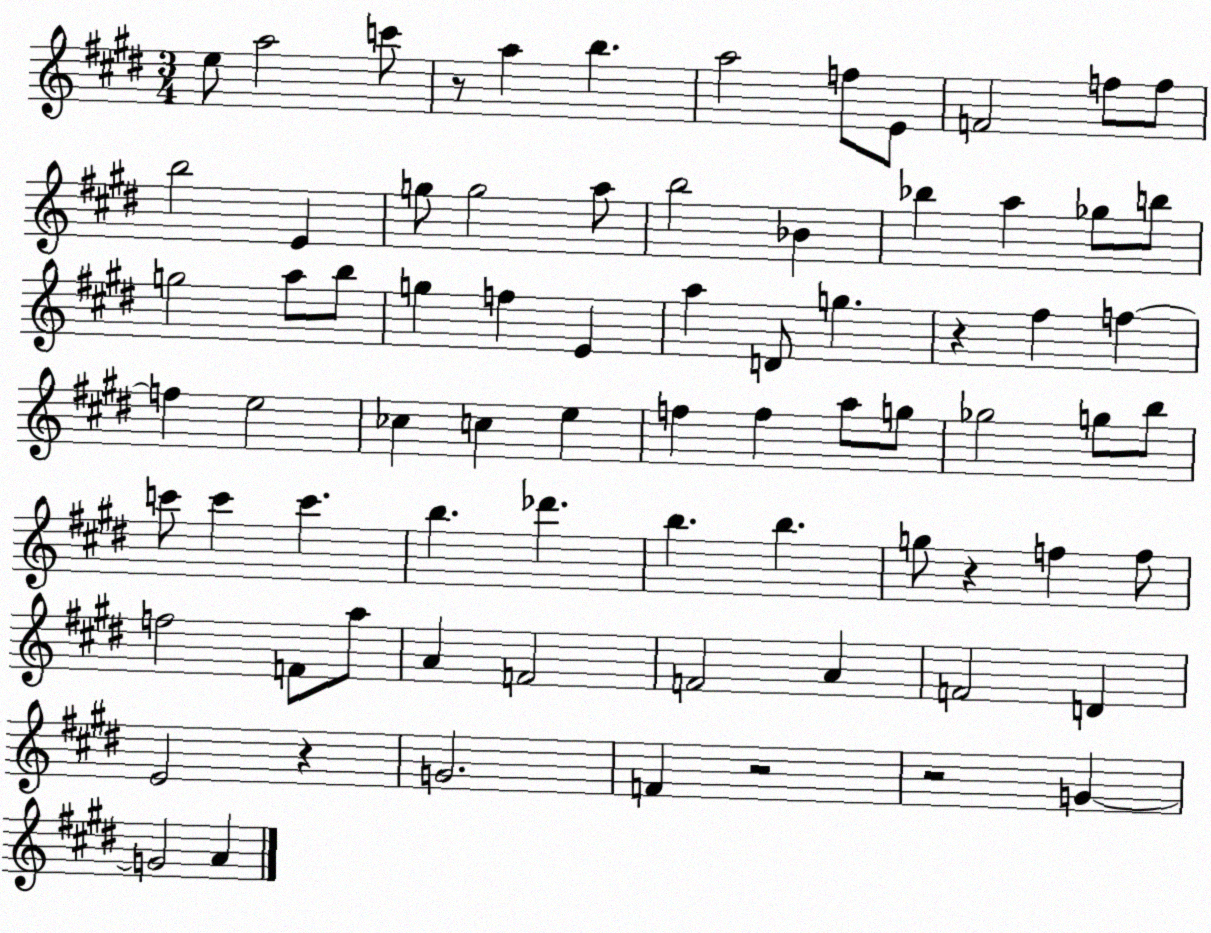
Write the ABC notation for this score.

X:1
T:
M:3/4
L:1/8
K:E
e a4 =c' | z a2 b3 | a4 =f E | =F4 =f =f |
b4 E2 | =g =g4 a | b4 _B2 | _b2 a2 _g =b |
=g4 a b | =g2 =f2 E2 | a2 =D =g3 | z2 f2 =f2- |
=f2 e4 | _c2 =c2 e2 | =f2 =f2 a =g | _g4 =g b |
=c' =c'2 =c'3 | b3 _d'3 | b3 b3 | =g z2 =f2 =f |
=f4 =F a | A2 =F4 | =F4 A2 | =F4 =D2 |
E4 z2 | =G6 | =F2 z4 | z4 =G2- |
=G4 A2 |]